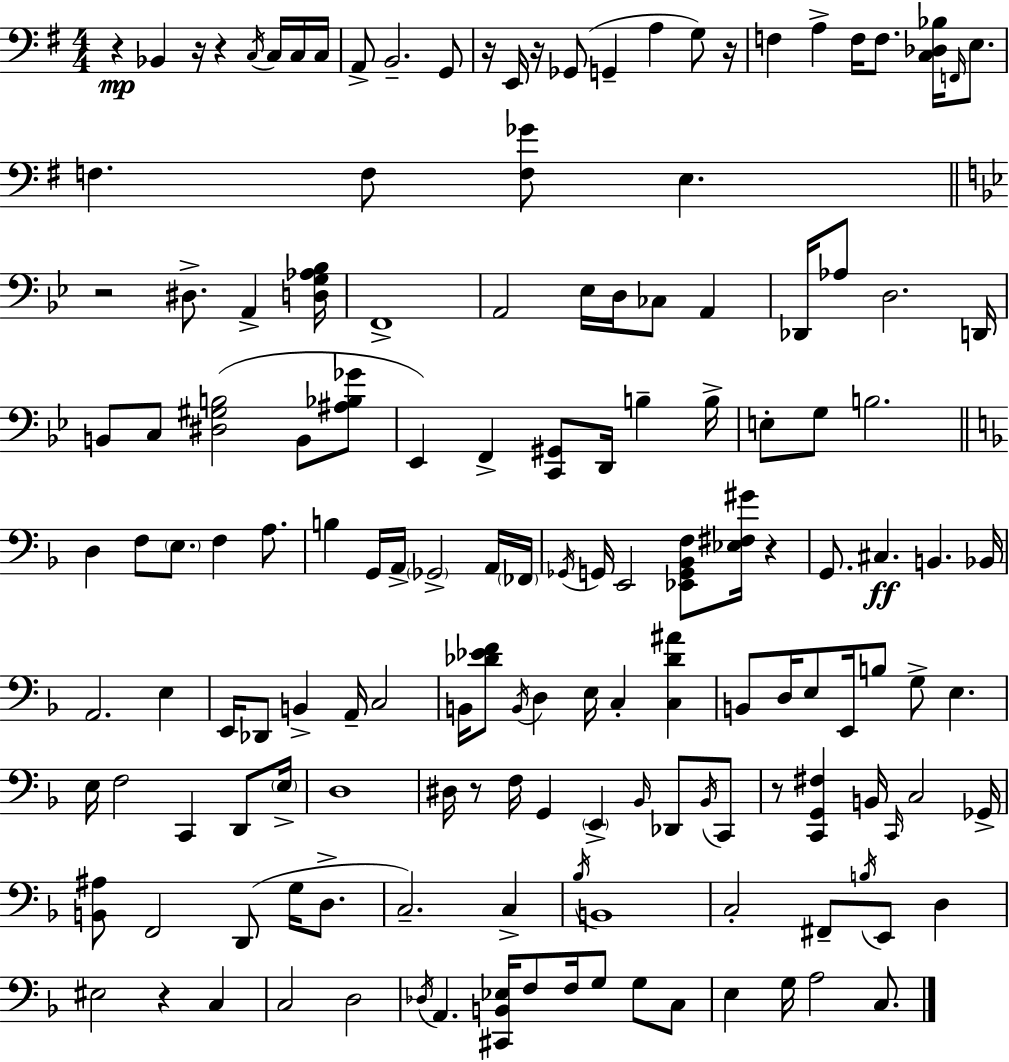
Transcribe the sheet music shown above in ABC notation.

X:1
T:
M:4/4
L:1/8
K:G clef=bass
!mp!z2 _B,,2 z/2 z2 {/C,/2} C,/2 C,/2 C,/2 | !accent!A,, !tenuto!B,,6 G,, | z/2 E,,/2 z/2 (_G,, !tenuto!=G,,2 A,2 =G,) z/2 | =F,2 !accent!A,2 =F,/2 =F,3/2 [C,_D,_B,]/2 {=F,,/2} E,3/2 |
=F,3 =F, [=F,_G] E,3 ||
K:Gm clef=bass
z4 !accent!^D,3/2 !accent!A,,2 [=D,G,_A,B,]/2 | !accent!F,,8 | A,,4 E,/2 D,/2 _C, A,,2 | _D,,/2 _A, =D,6 =D,,/2 |
=B,, C, ([^D,^G,=B,]4 =B,, [^A,_B,_G] | E,,2) !accent!F,,2 [C,,^G,,] D,,/2 !tenuto!=B,2 !accent!=B,/2 | .=E, G, =B,6 ||
K:F clef=bass
D,2 F, E,3/2 F,2 A,3/2 | =B,2 G,,/2 !accent!A,,/2 !accent!_G,,4 A,,/2 _F,,/2 | {/_G,,/2} =G,,/2 E,,4 [_E,,=G,,B,,F,] [_E,^F,^G]/2 z2 | G,,3/2 !ff!^C,3 =B,,3 _B,,/2 |
A,,6 E,2 | E,,/2 _D,, !accent!=B,,2 !tenuto!A,,/2 C,4 | =B,,/2 [_D_EF] {/=B,,/2} =D,2 =E,/2 .C,2 [C,_D^A]2 | =B,, D,/2 E, E,,/2 =B, !accent!G, E,3 |
E,/2 F,4 C,,2 D,, !accent!E,/2 | D,8 | ^D,/2 z F,/2 G,,2 !accent!E,,2 {B,,/2} _D,, {/B,,/2} C,, | z [C,,G,,^F,]2 =B,,/2 {C,,/2} C,4 !accent!_G,,/2 |
[=B,,^A,] F,,4 (D,, G,/2 !accent!D,3/2 | !tenuto!C,6) !accent!C,2 | {/B,/2} =B,,8 | .C,4 !tenuto!^F,, {/=B,/2} E,, D,2 |
^E,4 z2 C,2 | C,4 D,4 | {/_D,/2} A,,3 [^C,,=B,,_E,]/2 F, F,/2 G, G, =C, | E,2 G,/2 A,4 C,3/2 |]